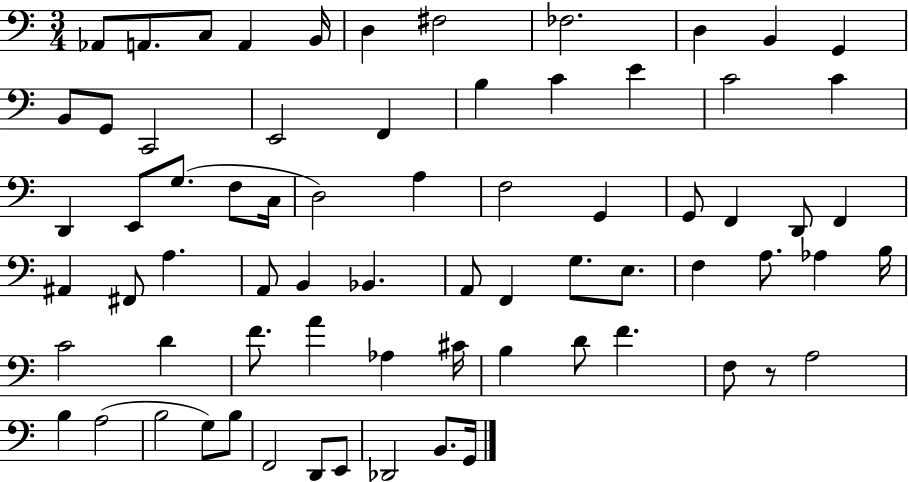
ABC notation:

X:1
T:
M:3/4
L:1/8
K:C clef=bass
_A,, =A,,3/2 C, =A,,2 B,,/2 | D,2 ^F,4 | _F,6 | D,2 B,,2 G,,2 |
B,, G,, C,,4 | E,,4 F,,2 | B,2 C2 E2 | C4 C2 |
D,,2 E,, (G,3/2 F, C,/2 | D,4) A,2 | F,4 G,,2 | G,, F,,2 D,, F,,2 |
^A,,2 ^F,, =A,3 | A,, B,,2 _B,,3 | A,, F,,2 G,3/2 E,3/2 | F,2 A,3/2 _A,2 B,/2 |
C4 D2 | F3/2 A2 _A,2 ^C/2 | B,2 D F3 | F, z A,4 |
B,2 (A,4 | B,4 G,) B, | F,,4 D,, E,, | _D,,4 B,,3/2 G,,/2 |]